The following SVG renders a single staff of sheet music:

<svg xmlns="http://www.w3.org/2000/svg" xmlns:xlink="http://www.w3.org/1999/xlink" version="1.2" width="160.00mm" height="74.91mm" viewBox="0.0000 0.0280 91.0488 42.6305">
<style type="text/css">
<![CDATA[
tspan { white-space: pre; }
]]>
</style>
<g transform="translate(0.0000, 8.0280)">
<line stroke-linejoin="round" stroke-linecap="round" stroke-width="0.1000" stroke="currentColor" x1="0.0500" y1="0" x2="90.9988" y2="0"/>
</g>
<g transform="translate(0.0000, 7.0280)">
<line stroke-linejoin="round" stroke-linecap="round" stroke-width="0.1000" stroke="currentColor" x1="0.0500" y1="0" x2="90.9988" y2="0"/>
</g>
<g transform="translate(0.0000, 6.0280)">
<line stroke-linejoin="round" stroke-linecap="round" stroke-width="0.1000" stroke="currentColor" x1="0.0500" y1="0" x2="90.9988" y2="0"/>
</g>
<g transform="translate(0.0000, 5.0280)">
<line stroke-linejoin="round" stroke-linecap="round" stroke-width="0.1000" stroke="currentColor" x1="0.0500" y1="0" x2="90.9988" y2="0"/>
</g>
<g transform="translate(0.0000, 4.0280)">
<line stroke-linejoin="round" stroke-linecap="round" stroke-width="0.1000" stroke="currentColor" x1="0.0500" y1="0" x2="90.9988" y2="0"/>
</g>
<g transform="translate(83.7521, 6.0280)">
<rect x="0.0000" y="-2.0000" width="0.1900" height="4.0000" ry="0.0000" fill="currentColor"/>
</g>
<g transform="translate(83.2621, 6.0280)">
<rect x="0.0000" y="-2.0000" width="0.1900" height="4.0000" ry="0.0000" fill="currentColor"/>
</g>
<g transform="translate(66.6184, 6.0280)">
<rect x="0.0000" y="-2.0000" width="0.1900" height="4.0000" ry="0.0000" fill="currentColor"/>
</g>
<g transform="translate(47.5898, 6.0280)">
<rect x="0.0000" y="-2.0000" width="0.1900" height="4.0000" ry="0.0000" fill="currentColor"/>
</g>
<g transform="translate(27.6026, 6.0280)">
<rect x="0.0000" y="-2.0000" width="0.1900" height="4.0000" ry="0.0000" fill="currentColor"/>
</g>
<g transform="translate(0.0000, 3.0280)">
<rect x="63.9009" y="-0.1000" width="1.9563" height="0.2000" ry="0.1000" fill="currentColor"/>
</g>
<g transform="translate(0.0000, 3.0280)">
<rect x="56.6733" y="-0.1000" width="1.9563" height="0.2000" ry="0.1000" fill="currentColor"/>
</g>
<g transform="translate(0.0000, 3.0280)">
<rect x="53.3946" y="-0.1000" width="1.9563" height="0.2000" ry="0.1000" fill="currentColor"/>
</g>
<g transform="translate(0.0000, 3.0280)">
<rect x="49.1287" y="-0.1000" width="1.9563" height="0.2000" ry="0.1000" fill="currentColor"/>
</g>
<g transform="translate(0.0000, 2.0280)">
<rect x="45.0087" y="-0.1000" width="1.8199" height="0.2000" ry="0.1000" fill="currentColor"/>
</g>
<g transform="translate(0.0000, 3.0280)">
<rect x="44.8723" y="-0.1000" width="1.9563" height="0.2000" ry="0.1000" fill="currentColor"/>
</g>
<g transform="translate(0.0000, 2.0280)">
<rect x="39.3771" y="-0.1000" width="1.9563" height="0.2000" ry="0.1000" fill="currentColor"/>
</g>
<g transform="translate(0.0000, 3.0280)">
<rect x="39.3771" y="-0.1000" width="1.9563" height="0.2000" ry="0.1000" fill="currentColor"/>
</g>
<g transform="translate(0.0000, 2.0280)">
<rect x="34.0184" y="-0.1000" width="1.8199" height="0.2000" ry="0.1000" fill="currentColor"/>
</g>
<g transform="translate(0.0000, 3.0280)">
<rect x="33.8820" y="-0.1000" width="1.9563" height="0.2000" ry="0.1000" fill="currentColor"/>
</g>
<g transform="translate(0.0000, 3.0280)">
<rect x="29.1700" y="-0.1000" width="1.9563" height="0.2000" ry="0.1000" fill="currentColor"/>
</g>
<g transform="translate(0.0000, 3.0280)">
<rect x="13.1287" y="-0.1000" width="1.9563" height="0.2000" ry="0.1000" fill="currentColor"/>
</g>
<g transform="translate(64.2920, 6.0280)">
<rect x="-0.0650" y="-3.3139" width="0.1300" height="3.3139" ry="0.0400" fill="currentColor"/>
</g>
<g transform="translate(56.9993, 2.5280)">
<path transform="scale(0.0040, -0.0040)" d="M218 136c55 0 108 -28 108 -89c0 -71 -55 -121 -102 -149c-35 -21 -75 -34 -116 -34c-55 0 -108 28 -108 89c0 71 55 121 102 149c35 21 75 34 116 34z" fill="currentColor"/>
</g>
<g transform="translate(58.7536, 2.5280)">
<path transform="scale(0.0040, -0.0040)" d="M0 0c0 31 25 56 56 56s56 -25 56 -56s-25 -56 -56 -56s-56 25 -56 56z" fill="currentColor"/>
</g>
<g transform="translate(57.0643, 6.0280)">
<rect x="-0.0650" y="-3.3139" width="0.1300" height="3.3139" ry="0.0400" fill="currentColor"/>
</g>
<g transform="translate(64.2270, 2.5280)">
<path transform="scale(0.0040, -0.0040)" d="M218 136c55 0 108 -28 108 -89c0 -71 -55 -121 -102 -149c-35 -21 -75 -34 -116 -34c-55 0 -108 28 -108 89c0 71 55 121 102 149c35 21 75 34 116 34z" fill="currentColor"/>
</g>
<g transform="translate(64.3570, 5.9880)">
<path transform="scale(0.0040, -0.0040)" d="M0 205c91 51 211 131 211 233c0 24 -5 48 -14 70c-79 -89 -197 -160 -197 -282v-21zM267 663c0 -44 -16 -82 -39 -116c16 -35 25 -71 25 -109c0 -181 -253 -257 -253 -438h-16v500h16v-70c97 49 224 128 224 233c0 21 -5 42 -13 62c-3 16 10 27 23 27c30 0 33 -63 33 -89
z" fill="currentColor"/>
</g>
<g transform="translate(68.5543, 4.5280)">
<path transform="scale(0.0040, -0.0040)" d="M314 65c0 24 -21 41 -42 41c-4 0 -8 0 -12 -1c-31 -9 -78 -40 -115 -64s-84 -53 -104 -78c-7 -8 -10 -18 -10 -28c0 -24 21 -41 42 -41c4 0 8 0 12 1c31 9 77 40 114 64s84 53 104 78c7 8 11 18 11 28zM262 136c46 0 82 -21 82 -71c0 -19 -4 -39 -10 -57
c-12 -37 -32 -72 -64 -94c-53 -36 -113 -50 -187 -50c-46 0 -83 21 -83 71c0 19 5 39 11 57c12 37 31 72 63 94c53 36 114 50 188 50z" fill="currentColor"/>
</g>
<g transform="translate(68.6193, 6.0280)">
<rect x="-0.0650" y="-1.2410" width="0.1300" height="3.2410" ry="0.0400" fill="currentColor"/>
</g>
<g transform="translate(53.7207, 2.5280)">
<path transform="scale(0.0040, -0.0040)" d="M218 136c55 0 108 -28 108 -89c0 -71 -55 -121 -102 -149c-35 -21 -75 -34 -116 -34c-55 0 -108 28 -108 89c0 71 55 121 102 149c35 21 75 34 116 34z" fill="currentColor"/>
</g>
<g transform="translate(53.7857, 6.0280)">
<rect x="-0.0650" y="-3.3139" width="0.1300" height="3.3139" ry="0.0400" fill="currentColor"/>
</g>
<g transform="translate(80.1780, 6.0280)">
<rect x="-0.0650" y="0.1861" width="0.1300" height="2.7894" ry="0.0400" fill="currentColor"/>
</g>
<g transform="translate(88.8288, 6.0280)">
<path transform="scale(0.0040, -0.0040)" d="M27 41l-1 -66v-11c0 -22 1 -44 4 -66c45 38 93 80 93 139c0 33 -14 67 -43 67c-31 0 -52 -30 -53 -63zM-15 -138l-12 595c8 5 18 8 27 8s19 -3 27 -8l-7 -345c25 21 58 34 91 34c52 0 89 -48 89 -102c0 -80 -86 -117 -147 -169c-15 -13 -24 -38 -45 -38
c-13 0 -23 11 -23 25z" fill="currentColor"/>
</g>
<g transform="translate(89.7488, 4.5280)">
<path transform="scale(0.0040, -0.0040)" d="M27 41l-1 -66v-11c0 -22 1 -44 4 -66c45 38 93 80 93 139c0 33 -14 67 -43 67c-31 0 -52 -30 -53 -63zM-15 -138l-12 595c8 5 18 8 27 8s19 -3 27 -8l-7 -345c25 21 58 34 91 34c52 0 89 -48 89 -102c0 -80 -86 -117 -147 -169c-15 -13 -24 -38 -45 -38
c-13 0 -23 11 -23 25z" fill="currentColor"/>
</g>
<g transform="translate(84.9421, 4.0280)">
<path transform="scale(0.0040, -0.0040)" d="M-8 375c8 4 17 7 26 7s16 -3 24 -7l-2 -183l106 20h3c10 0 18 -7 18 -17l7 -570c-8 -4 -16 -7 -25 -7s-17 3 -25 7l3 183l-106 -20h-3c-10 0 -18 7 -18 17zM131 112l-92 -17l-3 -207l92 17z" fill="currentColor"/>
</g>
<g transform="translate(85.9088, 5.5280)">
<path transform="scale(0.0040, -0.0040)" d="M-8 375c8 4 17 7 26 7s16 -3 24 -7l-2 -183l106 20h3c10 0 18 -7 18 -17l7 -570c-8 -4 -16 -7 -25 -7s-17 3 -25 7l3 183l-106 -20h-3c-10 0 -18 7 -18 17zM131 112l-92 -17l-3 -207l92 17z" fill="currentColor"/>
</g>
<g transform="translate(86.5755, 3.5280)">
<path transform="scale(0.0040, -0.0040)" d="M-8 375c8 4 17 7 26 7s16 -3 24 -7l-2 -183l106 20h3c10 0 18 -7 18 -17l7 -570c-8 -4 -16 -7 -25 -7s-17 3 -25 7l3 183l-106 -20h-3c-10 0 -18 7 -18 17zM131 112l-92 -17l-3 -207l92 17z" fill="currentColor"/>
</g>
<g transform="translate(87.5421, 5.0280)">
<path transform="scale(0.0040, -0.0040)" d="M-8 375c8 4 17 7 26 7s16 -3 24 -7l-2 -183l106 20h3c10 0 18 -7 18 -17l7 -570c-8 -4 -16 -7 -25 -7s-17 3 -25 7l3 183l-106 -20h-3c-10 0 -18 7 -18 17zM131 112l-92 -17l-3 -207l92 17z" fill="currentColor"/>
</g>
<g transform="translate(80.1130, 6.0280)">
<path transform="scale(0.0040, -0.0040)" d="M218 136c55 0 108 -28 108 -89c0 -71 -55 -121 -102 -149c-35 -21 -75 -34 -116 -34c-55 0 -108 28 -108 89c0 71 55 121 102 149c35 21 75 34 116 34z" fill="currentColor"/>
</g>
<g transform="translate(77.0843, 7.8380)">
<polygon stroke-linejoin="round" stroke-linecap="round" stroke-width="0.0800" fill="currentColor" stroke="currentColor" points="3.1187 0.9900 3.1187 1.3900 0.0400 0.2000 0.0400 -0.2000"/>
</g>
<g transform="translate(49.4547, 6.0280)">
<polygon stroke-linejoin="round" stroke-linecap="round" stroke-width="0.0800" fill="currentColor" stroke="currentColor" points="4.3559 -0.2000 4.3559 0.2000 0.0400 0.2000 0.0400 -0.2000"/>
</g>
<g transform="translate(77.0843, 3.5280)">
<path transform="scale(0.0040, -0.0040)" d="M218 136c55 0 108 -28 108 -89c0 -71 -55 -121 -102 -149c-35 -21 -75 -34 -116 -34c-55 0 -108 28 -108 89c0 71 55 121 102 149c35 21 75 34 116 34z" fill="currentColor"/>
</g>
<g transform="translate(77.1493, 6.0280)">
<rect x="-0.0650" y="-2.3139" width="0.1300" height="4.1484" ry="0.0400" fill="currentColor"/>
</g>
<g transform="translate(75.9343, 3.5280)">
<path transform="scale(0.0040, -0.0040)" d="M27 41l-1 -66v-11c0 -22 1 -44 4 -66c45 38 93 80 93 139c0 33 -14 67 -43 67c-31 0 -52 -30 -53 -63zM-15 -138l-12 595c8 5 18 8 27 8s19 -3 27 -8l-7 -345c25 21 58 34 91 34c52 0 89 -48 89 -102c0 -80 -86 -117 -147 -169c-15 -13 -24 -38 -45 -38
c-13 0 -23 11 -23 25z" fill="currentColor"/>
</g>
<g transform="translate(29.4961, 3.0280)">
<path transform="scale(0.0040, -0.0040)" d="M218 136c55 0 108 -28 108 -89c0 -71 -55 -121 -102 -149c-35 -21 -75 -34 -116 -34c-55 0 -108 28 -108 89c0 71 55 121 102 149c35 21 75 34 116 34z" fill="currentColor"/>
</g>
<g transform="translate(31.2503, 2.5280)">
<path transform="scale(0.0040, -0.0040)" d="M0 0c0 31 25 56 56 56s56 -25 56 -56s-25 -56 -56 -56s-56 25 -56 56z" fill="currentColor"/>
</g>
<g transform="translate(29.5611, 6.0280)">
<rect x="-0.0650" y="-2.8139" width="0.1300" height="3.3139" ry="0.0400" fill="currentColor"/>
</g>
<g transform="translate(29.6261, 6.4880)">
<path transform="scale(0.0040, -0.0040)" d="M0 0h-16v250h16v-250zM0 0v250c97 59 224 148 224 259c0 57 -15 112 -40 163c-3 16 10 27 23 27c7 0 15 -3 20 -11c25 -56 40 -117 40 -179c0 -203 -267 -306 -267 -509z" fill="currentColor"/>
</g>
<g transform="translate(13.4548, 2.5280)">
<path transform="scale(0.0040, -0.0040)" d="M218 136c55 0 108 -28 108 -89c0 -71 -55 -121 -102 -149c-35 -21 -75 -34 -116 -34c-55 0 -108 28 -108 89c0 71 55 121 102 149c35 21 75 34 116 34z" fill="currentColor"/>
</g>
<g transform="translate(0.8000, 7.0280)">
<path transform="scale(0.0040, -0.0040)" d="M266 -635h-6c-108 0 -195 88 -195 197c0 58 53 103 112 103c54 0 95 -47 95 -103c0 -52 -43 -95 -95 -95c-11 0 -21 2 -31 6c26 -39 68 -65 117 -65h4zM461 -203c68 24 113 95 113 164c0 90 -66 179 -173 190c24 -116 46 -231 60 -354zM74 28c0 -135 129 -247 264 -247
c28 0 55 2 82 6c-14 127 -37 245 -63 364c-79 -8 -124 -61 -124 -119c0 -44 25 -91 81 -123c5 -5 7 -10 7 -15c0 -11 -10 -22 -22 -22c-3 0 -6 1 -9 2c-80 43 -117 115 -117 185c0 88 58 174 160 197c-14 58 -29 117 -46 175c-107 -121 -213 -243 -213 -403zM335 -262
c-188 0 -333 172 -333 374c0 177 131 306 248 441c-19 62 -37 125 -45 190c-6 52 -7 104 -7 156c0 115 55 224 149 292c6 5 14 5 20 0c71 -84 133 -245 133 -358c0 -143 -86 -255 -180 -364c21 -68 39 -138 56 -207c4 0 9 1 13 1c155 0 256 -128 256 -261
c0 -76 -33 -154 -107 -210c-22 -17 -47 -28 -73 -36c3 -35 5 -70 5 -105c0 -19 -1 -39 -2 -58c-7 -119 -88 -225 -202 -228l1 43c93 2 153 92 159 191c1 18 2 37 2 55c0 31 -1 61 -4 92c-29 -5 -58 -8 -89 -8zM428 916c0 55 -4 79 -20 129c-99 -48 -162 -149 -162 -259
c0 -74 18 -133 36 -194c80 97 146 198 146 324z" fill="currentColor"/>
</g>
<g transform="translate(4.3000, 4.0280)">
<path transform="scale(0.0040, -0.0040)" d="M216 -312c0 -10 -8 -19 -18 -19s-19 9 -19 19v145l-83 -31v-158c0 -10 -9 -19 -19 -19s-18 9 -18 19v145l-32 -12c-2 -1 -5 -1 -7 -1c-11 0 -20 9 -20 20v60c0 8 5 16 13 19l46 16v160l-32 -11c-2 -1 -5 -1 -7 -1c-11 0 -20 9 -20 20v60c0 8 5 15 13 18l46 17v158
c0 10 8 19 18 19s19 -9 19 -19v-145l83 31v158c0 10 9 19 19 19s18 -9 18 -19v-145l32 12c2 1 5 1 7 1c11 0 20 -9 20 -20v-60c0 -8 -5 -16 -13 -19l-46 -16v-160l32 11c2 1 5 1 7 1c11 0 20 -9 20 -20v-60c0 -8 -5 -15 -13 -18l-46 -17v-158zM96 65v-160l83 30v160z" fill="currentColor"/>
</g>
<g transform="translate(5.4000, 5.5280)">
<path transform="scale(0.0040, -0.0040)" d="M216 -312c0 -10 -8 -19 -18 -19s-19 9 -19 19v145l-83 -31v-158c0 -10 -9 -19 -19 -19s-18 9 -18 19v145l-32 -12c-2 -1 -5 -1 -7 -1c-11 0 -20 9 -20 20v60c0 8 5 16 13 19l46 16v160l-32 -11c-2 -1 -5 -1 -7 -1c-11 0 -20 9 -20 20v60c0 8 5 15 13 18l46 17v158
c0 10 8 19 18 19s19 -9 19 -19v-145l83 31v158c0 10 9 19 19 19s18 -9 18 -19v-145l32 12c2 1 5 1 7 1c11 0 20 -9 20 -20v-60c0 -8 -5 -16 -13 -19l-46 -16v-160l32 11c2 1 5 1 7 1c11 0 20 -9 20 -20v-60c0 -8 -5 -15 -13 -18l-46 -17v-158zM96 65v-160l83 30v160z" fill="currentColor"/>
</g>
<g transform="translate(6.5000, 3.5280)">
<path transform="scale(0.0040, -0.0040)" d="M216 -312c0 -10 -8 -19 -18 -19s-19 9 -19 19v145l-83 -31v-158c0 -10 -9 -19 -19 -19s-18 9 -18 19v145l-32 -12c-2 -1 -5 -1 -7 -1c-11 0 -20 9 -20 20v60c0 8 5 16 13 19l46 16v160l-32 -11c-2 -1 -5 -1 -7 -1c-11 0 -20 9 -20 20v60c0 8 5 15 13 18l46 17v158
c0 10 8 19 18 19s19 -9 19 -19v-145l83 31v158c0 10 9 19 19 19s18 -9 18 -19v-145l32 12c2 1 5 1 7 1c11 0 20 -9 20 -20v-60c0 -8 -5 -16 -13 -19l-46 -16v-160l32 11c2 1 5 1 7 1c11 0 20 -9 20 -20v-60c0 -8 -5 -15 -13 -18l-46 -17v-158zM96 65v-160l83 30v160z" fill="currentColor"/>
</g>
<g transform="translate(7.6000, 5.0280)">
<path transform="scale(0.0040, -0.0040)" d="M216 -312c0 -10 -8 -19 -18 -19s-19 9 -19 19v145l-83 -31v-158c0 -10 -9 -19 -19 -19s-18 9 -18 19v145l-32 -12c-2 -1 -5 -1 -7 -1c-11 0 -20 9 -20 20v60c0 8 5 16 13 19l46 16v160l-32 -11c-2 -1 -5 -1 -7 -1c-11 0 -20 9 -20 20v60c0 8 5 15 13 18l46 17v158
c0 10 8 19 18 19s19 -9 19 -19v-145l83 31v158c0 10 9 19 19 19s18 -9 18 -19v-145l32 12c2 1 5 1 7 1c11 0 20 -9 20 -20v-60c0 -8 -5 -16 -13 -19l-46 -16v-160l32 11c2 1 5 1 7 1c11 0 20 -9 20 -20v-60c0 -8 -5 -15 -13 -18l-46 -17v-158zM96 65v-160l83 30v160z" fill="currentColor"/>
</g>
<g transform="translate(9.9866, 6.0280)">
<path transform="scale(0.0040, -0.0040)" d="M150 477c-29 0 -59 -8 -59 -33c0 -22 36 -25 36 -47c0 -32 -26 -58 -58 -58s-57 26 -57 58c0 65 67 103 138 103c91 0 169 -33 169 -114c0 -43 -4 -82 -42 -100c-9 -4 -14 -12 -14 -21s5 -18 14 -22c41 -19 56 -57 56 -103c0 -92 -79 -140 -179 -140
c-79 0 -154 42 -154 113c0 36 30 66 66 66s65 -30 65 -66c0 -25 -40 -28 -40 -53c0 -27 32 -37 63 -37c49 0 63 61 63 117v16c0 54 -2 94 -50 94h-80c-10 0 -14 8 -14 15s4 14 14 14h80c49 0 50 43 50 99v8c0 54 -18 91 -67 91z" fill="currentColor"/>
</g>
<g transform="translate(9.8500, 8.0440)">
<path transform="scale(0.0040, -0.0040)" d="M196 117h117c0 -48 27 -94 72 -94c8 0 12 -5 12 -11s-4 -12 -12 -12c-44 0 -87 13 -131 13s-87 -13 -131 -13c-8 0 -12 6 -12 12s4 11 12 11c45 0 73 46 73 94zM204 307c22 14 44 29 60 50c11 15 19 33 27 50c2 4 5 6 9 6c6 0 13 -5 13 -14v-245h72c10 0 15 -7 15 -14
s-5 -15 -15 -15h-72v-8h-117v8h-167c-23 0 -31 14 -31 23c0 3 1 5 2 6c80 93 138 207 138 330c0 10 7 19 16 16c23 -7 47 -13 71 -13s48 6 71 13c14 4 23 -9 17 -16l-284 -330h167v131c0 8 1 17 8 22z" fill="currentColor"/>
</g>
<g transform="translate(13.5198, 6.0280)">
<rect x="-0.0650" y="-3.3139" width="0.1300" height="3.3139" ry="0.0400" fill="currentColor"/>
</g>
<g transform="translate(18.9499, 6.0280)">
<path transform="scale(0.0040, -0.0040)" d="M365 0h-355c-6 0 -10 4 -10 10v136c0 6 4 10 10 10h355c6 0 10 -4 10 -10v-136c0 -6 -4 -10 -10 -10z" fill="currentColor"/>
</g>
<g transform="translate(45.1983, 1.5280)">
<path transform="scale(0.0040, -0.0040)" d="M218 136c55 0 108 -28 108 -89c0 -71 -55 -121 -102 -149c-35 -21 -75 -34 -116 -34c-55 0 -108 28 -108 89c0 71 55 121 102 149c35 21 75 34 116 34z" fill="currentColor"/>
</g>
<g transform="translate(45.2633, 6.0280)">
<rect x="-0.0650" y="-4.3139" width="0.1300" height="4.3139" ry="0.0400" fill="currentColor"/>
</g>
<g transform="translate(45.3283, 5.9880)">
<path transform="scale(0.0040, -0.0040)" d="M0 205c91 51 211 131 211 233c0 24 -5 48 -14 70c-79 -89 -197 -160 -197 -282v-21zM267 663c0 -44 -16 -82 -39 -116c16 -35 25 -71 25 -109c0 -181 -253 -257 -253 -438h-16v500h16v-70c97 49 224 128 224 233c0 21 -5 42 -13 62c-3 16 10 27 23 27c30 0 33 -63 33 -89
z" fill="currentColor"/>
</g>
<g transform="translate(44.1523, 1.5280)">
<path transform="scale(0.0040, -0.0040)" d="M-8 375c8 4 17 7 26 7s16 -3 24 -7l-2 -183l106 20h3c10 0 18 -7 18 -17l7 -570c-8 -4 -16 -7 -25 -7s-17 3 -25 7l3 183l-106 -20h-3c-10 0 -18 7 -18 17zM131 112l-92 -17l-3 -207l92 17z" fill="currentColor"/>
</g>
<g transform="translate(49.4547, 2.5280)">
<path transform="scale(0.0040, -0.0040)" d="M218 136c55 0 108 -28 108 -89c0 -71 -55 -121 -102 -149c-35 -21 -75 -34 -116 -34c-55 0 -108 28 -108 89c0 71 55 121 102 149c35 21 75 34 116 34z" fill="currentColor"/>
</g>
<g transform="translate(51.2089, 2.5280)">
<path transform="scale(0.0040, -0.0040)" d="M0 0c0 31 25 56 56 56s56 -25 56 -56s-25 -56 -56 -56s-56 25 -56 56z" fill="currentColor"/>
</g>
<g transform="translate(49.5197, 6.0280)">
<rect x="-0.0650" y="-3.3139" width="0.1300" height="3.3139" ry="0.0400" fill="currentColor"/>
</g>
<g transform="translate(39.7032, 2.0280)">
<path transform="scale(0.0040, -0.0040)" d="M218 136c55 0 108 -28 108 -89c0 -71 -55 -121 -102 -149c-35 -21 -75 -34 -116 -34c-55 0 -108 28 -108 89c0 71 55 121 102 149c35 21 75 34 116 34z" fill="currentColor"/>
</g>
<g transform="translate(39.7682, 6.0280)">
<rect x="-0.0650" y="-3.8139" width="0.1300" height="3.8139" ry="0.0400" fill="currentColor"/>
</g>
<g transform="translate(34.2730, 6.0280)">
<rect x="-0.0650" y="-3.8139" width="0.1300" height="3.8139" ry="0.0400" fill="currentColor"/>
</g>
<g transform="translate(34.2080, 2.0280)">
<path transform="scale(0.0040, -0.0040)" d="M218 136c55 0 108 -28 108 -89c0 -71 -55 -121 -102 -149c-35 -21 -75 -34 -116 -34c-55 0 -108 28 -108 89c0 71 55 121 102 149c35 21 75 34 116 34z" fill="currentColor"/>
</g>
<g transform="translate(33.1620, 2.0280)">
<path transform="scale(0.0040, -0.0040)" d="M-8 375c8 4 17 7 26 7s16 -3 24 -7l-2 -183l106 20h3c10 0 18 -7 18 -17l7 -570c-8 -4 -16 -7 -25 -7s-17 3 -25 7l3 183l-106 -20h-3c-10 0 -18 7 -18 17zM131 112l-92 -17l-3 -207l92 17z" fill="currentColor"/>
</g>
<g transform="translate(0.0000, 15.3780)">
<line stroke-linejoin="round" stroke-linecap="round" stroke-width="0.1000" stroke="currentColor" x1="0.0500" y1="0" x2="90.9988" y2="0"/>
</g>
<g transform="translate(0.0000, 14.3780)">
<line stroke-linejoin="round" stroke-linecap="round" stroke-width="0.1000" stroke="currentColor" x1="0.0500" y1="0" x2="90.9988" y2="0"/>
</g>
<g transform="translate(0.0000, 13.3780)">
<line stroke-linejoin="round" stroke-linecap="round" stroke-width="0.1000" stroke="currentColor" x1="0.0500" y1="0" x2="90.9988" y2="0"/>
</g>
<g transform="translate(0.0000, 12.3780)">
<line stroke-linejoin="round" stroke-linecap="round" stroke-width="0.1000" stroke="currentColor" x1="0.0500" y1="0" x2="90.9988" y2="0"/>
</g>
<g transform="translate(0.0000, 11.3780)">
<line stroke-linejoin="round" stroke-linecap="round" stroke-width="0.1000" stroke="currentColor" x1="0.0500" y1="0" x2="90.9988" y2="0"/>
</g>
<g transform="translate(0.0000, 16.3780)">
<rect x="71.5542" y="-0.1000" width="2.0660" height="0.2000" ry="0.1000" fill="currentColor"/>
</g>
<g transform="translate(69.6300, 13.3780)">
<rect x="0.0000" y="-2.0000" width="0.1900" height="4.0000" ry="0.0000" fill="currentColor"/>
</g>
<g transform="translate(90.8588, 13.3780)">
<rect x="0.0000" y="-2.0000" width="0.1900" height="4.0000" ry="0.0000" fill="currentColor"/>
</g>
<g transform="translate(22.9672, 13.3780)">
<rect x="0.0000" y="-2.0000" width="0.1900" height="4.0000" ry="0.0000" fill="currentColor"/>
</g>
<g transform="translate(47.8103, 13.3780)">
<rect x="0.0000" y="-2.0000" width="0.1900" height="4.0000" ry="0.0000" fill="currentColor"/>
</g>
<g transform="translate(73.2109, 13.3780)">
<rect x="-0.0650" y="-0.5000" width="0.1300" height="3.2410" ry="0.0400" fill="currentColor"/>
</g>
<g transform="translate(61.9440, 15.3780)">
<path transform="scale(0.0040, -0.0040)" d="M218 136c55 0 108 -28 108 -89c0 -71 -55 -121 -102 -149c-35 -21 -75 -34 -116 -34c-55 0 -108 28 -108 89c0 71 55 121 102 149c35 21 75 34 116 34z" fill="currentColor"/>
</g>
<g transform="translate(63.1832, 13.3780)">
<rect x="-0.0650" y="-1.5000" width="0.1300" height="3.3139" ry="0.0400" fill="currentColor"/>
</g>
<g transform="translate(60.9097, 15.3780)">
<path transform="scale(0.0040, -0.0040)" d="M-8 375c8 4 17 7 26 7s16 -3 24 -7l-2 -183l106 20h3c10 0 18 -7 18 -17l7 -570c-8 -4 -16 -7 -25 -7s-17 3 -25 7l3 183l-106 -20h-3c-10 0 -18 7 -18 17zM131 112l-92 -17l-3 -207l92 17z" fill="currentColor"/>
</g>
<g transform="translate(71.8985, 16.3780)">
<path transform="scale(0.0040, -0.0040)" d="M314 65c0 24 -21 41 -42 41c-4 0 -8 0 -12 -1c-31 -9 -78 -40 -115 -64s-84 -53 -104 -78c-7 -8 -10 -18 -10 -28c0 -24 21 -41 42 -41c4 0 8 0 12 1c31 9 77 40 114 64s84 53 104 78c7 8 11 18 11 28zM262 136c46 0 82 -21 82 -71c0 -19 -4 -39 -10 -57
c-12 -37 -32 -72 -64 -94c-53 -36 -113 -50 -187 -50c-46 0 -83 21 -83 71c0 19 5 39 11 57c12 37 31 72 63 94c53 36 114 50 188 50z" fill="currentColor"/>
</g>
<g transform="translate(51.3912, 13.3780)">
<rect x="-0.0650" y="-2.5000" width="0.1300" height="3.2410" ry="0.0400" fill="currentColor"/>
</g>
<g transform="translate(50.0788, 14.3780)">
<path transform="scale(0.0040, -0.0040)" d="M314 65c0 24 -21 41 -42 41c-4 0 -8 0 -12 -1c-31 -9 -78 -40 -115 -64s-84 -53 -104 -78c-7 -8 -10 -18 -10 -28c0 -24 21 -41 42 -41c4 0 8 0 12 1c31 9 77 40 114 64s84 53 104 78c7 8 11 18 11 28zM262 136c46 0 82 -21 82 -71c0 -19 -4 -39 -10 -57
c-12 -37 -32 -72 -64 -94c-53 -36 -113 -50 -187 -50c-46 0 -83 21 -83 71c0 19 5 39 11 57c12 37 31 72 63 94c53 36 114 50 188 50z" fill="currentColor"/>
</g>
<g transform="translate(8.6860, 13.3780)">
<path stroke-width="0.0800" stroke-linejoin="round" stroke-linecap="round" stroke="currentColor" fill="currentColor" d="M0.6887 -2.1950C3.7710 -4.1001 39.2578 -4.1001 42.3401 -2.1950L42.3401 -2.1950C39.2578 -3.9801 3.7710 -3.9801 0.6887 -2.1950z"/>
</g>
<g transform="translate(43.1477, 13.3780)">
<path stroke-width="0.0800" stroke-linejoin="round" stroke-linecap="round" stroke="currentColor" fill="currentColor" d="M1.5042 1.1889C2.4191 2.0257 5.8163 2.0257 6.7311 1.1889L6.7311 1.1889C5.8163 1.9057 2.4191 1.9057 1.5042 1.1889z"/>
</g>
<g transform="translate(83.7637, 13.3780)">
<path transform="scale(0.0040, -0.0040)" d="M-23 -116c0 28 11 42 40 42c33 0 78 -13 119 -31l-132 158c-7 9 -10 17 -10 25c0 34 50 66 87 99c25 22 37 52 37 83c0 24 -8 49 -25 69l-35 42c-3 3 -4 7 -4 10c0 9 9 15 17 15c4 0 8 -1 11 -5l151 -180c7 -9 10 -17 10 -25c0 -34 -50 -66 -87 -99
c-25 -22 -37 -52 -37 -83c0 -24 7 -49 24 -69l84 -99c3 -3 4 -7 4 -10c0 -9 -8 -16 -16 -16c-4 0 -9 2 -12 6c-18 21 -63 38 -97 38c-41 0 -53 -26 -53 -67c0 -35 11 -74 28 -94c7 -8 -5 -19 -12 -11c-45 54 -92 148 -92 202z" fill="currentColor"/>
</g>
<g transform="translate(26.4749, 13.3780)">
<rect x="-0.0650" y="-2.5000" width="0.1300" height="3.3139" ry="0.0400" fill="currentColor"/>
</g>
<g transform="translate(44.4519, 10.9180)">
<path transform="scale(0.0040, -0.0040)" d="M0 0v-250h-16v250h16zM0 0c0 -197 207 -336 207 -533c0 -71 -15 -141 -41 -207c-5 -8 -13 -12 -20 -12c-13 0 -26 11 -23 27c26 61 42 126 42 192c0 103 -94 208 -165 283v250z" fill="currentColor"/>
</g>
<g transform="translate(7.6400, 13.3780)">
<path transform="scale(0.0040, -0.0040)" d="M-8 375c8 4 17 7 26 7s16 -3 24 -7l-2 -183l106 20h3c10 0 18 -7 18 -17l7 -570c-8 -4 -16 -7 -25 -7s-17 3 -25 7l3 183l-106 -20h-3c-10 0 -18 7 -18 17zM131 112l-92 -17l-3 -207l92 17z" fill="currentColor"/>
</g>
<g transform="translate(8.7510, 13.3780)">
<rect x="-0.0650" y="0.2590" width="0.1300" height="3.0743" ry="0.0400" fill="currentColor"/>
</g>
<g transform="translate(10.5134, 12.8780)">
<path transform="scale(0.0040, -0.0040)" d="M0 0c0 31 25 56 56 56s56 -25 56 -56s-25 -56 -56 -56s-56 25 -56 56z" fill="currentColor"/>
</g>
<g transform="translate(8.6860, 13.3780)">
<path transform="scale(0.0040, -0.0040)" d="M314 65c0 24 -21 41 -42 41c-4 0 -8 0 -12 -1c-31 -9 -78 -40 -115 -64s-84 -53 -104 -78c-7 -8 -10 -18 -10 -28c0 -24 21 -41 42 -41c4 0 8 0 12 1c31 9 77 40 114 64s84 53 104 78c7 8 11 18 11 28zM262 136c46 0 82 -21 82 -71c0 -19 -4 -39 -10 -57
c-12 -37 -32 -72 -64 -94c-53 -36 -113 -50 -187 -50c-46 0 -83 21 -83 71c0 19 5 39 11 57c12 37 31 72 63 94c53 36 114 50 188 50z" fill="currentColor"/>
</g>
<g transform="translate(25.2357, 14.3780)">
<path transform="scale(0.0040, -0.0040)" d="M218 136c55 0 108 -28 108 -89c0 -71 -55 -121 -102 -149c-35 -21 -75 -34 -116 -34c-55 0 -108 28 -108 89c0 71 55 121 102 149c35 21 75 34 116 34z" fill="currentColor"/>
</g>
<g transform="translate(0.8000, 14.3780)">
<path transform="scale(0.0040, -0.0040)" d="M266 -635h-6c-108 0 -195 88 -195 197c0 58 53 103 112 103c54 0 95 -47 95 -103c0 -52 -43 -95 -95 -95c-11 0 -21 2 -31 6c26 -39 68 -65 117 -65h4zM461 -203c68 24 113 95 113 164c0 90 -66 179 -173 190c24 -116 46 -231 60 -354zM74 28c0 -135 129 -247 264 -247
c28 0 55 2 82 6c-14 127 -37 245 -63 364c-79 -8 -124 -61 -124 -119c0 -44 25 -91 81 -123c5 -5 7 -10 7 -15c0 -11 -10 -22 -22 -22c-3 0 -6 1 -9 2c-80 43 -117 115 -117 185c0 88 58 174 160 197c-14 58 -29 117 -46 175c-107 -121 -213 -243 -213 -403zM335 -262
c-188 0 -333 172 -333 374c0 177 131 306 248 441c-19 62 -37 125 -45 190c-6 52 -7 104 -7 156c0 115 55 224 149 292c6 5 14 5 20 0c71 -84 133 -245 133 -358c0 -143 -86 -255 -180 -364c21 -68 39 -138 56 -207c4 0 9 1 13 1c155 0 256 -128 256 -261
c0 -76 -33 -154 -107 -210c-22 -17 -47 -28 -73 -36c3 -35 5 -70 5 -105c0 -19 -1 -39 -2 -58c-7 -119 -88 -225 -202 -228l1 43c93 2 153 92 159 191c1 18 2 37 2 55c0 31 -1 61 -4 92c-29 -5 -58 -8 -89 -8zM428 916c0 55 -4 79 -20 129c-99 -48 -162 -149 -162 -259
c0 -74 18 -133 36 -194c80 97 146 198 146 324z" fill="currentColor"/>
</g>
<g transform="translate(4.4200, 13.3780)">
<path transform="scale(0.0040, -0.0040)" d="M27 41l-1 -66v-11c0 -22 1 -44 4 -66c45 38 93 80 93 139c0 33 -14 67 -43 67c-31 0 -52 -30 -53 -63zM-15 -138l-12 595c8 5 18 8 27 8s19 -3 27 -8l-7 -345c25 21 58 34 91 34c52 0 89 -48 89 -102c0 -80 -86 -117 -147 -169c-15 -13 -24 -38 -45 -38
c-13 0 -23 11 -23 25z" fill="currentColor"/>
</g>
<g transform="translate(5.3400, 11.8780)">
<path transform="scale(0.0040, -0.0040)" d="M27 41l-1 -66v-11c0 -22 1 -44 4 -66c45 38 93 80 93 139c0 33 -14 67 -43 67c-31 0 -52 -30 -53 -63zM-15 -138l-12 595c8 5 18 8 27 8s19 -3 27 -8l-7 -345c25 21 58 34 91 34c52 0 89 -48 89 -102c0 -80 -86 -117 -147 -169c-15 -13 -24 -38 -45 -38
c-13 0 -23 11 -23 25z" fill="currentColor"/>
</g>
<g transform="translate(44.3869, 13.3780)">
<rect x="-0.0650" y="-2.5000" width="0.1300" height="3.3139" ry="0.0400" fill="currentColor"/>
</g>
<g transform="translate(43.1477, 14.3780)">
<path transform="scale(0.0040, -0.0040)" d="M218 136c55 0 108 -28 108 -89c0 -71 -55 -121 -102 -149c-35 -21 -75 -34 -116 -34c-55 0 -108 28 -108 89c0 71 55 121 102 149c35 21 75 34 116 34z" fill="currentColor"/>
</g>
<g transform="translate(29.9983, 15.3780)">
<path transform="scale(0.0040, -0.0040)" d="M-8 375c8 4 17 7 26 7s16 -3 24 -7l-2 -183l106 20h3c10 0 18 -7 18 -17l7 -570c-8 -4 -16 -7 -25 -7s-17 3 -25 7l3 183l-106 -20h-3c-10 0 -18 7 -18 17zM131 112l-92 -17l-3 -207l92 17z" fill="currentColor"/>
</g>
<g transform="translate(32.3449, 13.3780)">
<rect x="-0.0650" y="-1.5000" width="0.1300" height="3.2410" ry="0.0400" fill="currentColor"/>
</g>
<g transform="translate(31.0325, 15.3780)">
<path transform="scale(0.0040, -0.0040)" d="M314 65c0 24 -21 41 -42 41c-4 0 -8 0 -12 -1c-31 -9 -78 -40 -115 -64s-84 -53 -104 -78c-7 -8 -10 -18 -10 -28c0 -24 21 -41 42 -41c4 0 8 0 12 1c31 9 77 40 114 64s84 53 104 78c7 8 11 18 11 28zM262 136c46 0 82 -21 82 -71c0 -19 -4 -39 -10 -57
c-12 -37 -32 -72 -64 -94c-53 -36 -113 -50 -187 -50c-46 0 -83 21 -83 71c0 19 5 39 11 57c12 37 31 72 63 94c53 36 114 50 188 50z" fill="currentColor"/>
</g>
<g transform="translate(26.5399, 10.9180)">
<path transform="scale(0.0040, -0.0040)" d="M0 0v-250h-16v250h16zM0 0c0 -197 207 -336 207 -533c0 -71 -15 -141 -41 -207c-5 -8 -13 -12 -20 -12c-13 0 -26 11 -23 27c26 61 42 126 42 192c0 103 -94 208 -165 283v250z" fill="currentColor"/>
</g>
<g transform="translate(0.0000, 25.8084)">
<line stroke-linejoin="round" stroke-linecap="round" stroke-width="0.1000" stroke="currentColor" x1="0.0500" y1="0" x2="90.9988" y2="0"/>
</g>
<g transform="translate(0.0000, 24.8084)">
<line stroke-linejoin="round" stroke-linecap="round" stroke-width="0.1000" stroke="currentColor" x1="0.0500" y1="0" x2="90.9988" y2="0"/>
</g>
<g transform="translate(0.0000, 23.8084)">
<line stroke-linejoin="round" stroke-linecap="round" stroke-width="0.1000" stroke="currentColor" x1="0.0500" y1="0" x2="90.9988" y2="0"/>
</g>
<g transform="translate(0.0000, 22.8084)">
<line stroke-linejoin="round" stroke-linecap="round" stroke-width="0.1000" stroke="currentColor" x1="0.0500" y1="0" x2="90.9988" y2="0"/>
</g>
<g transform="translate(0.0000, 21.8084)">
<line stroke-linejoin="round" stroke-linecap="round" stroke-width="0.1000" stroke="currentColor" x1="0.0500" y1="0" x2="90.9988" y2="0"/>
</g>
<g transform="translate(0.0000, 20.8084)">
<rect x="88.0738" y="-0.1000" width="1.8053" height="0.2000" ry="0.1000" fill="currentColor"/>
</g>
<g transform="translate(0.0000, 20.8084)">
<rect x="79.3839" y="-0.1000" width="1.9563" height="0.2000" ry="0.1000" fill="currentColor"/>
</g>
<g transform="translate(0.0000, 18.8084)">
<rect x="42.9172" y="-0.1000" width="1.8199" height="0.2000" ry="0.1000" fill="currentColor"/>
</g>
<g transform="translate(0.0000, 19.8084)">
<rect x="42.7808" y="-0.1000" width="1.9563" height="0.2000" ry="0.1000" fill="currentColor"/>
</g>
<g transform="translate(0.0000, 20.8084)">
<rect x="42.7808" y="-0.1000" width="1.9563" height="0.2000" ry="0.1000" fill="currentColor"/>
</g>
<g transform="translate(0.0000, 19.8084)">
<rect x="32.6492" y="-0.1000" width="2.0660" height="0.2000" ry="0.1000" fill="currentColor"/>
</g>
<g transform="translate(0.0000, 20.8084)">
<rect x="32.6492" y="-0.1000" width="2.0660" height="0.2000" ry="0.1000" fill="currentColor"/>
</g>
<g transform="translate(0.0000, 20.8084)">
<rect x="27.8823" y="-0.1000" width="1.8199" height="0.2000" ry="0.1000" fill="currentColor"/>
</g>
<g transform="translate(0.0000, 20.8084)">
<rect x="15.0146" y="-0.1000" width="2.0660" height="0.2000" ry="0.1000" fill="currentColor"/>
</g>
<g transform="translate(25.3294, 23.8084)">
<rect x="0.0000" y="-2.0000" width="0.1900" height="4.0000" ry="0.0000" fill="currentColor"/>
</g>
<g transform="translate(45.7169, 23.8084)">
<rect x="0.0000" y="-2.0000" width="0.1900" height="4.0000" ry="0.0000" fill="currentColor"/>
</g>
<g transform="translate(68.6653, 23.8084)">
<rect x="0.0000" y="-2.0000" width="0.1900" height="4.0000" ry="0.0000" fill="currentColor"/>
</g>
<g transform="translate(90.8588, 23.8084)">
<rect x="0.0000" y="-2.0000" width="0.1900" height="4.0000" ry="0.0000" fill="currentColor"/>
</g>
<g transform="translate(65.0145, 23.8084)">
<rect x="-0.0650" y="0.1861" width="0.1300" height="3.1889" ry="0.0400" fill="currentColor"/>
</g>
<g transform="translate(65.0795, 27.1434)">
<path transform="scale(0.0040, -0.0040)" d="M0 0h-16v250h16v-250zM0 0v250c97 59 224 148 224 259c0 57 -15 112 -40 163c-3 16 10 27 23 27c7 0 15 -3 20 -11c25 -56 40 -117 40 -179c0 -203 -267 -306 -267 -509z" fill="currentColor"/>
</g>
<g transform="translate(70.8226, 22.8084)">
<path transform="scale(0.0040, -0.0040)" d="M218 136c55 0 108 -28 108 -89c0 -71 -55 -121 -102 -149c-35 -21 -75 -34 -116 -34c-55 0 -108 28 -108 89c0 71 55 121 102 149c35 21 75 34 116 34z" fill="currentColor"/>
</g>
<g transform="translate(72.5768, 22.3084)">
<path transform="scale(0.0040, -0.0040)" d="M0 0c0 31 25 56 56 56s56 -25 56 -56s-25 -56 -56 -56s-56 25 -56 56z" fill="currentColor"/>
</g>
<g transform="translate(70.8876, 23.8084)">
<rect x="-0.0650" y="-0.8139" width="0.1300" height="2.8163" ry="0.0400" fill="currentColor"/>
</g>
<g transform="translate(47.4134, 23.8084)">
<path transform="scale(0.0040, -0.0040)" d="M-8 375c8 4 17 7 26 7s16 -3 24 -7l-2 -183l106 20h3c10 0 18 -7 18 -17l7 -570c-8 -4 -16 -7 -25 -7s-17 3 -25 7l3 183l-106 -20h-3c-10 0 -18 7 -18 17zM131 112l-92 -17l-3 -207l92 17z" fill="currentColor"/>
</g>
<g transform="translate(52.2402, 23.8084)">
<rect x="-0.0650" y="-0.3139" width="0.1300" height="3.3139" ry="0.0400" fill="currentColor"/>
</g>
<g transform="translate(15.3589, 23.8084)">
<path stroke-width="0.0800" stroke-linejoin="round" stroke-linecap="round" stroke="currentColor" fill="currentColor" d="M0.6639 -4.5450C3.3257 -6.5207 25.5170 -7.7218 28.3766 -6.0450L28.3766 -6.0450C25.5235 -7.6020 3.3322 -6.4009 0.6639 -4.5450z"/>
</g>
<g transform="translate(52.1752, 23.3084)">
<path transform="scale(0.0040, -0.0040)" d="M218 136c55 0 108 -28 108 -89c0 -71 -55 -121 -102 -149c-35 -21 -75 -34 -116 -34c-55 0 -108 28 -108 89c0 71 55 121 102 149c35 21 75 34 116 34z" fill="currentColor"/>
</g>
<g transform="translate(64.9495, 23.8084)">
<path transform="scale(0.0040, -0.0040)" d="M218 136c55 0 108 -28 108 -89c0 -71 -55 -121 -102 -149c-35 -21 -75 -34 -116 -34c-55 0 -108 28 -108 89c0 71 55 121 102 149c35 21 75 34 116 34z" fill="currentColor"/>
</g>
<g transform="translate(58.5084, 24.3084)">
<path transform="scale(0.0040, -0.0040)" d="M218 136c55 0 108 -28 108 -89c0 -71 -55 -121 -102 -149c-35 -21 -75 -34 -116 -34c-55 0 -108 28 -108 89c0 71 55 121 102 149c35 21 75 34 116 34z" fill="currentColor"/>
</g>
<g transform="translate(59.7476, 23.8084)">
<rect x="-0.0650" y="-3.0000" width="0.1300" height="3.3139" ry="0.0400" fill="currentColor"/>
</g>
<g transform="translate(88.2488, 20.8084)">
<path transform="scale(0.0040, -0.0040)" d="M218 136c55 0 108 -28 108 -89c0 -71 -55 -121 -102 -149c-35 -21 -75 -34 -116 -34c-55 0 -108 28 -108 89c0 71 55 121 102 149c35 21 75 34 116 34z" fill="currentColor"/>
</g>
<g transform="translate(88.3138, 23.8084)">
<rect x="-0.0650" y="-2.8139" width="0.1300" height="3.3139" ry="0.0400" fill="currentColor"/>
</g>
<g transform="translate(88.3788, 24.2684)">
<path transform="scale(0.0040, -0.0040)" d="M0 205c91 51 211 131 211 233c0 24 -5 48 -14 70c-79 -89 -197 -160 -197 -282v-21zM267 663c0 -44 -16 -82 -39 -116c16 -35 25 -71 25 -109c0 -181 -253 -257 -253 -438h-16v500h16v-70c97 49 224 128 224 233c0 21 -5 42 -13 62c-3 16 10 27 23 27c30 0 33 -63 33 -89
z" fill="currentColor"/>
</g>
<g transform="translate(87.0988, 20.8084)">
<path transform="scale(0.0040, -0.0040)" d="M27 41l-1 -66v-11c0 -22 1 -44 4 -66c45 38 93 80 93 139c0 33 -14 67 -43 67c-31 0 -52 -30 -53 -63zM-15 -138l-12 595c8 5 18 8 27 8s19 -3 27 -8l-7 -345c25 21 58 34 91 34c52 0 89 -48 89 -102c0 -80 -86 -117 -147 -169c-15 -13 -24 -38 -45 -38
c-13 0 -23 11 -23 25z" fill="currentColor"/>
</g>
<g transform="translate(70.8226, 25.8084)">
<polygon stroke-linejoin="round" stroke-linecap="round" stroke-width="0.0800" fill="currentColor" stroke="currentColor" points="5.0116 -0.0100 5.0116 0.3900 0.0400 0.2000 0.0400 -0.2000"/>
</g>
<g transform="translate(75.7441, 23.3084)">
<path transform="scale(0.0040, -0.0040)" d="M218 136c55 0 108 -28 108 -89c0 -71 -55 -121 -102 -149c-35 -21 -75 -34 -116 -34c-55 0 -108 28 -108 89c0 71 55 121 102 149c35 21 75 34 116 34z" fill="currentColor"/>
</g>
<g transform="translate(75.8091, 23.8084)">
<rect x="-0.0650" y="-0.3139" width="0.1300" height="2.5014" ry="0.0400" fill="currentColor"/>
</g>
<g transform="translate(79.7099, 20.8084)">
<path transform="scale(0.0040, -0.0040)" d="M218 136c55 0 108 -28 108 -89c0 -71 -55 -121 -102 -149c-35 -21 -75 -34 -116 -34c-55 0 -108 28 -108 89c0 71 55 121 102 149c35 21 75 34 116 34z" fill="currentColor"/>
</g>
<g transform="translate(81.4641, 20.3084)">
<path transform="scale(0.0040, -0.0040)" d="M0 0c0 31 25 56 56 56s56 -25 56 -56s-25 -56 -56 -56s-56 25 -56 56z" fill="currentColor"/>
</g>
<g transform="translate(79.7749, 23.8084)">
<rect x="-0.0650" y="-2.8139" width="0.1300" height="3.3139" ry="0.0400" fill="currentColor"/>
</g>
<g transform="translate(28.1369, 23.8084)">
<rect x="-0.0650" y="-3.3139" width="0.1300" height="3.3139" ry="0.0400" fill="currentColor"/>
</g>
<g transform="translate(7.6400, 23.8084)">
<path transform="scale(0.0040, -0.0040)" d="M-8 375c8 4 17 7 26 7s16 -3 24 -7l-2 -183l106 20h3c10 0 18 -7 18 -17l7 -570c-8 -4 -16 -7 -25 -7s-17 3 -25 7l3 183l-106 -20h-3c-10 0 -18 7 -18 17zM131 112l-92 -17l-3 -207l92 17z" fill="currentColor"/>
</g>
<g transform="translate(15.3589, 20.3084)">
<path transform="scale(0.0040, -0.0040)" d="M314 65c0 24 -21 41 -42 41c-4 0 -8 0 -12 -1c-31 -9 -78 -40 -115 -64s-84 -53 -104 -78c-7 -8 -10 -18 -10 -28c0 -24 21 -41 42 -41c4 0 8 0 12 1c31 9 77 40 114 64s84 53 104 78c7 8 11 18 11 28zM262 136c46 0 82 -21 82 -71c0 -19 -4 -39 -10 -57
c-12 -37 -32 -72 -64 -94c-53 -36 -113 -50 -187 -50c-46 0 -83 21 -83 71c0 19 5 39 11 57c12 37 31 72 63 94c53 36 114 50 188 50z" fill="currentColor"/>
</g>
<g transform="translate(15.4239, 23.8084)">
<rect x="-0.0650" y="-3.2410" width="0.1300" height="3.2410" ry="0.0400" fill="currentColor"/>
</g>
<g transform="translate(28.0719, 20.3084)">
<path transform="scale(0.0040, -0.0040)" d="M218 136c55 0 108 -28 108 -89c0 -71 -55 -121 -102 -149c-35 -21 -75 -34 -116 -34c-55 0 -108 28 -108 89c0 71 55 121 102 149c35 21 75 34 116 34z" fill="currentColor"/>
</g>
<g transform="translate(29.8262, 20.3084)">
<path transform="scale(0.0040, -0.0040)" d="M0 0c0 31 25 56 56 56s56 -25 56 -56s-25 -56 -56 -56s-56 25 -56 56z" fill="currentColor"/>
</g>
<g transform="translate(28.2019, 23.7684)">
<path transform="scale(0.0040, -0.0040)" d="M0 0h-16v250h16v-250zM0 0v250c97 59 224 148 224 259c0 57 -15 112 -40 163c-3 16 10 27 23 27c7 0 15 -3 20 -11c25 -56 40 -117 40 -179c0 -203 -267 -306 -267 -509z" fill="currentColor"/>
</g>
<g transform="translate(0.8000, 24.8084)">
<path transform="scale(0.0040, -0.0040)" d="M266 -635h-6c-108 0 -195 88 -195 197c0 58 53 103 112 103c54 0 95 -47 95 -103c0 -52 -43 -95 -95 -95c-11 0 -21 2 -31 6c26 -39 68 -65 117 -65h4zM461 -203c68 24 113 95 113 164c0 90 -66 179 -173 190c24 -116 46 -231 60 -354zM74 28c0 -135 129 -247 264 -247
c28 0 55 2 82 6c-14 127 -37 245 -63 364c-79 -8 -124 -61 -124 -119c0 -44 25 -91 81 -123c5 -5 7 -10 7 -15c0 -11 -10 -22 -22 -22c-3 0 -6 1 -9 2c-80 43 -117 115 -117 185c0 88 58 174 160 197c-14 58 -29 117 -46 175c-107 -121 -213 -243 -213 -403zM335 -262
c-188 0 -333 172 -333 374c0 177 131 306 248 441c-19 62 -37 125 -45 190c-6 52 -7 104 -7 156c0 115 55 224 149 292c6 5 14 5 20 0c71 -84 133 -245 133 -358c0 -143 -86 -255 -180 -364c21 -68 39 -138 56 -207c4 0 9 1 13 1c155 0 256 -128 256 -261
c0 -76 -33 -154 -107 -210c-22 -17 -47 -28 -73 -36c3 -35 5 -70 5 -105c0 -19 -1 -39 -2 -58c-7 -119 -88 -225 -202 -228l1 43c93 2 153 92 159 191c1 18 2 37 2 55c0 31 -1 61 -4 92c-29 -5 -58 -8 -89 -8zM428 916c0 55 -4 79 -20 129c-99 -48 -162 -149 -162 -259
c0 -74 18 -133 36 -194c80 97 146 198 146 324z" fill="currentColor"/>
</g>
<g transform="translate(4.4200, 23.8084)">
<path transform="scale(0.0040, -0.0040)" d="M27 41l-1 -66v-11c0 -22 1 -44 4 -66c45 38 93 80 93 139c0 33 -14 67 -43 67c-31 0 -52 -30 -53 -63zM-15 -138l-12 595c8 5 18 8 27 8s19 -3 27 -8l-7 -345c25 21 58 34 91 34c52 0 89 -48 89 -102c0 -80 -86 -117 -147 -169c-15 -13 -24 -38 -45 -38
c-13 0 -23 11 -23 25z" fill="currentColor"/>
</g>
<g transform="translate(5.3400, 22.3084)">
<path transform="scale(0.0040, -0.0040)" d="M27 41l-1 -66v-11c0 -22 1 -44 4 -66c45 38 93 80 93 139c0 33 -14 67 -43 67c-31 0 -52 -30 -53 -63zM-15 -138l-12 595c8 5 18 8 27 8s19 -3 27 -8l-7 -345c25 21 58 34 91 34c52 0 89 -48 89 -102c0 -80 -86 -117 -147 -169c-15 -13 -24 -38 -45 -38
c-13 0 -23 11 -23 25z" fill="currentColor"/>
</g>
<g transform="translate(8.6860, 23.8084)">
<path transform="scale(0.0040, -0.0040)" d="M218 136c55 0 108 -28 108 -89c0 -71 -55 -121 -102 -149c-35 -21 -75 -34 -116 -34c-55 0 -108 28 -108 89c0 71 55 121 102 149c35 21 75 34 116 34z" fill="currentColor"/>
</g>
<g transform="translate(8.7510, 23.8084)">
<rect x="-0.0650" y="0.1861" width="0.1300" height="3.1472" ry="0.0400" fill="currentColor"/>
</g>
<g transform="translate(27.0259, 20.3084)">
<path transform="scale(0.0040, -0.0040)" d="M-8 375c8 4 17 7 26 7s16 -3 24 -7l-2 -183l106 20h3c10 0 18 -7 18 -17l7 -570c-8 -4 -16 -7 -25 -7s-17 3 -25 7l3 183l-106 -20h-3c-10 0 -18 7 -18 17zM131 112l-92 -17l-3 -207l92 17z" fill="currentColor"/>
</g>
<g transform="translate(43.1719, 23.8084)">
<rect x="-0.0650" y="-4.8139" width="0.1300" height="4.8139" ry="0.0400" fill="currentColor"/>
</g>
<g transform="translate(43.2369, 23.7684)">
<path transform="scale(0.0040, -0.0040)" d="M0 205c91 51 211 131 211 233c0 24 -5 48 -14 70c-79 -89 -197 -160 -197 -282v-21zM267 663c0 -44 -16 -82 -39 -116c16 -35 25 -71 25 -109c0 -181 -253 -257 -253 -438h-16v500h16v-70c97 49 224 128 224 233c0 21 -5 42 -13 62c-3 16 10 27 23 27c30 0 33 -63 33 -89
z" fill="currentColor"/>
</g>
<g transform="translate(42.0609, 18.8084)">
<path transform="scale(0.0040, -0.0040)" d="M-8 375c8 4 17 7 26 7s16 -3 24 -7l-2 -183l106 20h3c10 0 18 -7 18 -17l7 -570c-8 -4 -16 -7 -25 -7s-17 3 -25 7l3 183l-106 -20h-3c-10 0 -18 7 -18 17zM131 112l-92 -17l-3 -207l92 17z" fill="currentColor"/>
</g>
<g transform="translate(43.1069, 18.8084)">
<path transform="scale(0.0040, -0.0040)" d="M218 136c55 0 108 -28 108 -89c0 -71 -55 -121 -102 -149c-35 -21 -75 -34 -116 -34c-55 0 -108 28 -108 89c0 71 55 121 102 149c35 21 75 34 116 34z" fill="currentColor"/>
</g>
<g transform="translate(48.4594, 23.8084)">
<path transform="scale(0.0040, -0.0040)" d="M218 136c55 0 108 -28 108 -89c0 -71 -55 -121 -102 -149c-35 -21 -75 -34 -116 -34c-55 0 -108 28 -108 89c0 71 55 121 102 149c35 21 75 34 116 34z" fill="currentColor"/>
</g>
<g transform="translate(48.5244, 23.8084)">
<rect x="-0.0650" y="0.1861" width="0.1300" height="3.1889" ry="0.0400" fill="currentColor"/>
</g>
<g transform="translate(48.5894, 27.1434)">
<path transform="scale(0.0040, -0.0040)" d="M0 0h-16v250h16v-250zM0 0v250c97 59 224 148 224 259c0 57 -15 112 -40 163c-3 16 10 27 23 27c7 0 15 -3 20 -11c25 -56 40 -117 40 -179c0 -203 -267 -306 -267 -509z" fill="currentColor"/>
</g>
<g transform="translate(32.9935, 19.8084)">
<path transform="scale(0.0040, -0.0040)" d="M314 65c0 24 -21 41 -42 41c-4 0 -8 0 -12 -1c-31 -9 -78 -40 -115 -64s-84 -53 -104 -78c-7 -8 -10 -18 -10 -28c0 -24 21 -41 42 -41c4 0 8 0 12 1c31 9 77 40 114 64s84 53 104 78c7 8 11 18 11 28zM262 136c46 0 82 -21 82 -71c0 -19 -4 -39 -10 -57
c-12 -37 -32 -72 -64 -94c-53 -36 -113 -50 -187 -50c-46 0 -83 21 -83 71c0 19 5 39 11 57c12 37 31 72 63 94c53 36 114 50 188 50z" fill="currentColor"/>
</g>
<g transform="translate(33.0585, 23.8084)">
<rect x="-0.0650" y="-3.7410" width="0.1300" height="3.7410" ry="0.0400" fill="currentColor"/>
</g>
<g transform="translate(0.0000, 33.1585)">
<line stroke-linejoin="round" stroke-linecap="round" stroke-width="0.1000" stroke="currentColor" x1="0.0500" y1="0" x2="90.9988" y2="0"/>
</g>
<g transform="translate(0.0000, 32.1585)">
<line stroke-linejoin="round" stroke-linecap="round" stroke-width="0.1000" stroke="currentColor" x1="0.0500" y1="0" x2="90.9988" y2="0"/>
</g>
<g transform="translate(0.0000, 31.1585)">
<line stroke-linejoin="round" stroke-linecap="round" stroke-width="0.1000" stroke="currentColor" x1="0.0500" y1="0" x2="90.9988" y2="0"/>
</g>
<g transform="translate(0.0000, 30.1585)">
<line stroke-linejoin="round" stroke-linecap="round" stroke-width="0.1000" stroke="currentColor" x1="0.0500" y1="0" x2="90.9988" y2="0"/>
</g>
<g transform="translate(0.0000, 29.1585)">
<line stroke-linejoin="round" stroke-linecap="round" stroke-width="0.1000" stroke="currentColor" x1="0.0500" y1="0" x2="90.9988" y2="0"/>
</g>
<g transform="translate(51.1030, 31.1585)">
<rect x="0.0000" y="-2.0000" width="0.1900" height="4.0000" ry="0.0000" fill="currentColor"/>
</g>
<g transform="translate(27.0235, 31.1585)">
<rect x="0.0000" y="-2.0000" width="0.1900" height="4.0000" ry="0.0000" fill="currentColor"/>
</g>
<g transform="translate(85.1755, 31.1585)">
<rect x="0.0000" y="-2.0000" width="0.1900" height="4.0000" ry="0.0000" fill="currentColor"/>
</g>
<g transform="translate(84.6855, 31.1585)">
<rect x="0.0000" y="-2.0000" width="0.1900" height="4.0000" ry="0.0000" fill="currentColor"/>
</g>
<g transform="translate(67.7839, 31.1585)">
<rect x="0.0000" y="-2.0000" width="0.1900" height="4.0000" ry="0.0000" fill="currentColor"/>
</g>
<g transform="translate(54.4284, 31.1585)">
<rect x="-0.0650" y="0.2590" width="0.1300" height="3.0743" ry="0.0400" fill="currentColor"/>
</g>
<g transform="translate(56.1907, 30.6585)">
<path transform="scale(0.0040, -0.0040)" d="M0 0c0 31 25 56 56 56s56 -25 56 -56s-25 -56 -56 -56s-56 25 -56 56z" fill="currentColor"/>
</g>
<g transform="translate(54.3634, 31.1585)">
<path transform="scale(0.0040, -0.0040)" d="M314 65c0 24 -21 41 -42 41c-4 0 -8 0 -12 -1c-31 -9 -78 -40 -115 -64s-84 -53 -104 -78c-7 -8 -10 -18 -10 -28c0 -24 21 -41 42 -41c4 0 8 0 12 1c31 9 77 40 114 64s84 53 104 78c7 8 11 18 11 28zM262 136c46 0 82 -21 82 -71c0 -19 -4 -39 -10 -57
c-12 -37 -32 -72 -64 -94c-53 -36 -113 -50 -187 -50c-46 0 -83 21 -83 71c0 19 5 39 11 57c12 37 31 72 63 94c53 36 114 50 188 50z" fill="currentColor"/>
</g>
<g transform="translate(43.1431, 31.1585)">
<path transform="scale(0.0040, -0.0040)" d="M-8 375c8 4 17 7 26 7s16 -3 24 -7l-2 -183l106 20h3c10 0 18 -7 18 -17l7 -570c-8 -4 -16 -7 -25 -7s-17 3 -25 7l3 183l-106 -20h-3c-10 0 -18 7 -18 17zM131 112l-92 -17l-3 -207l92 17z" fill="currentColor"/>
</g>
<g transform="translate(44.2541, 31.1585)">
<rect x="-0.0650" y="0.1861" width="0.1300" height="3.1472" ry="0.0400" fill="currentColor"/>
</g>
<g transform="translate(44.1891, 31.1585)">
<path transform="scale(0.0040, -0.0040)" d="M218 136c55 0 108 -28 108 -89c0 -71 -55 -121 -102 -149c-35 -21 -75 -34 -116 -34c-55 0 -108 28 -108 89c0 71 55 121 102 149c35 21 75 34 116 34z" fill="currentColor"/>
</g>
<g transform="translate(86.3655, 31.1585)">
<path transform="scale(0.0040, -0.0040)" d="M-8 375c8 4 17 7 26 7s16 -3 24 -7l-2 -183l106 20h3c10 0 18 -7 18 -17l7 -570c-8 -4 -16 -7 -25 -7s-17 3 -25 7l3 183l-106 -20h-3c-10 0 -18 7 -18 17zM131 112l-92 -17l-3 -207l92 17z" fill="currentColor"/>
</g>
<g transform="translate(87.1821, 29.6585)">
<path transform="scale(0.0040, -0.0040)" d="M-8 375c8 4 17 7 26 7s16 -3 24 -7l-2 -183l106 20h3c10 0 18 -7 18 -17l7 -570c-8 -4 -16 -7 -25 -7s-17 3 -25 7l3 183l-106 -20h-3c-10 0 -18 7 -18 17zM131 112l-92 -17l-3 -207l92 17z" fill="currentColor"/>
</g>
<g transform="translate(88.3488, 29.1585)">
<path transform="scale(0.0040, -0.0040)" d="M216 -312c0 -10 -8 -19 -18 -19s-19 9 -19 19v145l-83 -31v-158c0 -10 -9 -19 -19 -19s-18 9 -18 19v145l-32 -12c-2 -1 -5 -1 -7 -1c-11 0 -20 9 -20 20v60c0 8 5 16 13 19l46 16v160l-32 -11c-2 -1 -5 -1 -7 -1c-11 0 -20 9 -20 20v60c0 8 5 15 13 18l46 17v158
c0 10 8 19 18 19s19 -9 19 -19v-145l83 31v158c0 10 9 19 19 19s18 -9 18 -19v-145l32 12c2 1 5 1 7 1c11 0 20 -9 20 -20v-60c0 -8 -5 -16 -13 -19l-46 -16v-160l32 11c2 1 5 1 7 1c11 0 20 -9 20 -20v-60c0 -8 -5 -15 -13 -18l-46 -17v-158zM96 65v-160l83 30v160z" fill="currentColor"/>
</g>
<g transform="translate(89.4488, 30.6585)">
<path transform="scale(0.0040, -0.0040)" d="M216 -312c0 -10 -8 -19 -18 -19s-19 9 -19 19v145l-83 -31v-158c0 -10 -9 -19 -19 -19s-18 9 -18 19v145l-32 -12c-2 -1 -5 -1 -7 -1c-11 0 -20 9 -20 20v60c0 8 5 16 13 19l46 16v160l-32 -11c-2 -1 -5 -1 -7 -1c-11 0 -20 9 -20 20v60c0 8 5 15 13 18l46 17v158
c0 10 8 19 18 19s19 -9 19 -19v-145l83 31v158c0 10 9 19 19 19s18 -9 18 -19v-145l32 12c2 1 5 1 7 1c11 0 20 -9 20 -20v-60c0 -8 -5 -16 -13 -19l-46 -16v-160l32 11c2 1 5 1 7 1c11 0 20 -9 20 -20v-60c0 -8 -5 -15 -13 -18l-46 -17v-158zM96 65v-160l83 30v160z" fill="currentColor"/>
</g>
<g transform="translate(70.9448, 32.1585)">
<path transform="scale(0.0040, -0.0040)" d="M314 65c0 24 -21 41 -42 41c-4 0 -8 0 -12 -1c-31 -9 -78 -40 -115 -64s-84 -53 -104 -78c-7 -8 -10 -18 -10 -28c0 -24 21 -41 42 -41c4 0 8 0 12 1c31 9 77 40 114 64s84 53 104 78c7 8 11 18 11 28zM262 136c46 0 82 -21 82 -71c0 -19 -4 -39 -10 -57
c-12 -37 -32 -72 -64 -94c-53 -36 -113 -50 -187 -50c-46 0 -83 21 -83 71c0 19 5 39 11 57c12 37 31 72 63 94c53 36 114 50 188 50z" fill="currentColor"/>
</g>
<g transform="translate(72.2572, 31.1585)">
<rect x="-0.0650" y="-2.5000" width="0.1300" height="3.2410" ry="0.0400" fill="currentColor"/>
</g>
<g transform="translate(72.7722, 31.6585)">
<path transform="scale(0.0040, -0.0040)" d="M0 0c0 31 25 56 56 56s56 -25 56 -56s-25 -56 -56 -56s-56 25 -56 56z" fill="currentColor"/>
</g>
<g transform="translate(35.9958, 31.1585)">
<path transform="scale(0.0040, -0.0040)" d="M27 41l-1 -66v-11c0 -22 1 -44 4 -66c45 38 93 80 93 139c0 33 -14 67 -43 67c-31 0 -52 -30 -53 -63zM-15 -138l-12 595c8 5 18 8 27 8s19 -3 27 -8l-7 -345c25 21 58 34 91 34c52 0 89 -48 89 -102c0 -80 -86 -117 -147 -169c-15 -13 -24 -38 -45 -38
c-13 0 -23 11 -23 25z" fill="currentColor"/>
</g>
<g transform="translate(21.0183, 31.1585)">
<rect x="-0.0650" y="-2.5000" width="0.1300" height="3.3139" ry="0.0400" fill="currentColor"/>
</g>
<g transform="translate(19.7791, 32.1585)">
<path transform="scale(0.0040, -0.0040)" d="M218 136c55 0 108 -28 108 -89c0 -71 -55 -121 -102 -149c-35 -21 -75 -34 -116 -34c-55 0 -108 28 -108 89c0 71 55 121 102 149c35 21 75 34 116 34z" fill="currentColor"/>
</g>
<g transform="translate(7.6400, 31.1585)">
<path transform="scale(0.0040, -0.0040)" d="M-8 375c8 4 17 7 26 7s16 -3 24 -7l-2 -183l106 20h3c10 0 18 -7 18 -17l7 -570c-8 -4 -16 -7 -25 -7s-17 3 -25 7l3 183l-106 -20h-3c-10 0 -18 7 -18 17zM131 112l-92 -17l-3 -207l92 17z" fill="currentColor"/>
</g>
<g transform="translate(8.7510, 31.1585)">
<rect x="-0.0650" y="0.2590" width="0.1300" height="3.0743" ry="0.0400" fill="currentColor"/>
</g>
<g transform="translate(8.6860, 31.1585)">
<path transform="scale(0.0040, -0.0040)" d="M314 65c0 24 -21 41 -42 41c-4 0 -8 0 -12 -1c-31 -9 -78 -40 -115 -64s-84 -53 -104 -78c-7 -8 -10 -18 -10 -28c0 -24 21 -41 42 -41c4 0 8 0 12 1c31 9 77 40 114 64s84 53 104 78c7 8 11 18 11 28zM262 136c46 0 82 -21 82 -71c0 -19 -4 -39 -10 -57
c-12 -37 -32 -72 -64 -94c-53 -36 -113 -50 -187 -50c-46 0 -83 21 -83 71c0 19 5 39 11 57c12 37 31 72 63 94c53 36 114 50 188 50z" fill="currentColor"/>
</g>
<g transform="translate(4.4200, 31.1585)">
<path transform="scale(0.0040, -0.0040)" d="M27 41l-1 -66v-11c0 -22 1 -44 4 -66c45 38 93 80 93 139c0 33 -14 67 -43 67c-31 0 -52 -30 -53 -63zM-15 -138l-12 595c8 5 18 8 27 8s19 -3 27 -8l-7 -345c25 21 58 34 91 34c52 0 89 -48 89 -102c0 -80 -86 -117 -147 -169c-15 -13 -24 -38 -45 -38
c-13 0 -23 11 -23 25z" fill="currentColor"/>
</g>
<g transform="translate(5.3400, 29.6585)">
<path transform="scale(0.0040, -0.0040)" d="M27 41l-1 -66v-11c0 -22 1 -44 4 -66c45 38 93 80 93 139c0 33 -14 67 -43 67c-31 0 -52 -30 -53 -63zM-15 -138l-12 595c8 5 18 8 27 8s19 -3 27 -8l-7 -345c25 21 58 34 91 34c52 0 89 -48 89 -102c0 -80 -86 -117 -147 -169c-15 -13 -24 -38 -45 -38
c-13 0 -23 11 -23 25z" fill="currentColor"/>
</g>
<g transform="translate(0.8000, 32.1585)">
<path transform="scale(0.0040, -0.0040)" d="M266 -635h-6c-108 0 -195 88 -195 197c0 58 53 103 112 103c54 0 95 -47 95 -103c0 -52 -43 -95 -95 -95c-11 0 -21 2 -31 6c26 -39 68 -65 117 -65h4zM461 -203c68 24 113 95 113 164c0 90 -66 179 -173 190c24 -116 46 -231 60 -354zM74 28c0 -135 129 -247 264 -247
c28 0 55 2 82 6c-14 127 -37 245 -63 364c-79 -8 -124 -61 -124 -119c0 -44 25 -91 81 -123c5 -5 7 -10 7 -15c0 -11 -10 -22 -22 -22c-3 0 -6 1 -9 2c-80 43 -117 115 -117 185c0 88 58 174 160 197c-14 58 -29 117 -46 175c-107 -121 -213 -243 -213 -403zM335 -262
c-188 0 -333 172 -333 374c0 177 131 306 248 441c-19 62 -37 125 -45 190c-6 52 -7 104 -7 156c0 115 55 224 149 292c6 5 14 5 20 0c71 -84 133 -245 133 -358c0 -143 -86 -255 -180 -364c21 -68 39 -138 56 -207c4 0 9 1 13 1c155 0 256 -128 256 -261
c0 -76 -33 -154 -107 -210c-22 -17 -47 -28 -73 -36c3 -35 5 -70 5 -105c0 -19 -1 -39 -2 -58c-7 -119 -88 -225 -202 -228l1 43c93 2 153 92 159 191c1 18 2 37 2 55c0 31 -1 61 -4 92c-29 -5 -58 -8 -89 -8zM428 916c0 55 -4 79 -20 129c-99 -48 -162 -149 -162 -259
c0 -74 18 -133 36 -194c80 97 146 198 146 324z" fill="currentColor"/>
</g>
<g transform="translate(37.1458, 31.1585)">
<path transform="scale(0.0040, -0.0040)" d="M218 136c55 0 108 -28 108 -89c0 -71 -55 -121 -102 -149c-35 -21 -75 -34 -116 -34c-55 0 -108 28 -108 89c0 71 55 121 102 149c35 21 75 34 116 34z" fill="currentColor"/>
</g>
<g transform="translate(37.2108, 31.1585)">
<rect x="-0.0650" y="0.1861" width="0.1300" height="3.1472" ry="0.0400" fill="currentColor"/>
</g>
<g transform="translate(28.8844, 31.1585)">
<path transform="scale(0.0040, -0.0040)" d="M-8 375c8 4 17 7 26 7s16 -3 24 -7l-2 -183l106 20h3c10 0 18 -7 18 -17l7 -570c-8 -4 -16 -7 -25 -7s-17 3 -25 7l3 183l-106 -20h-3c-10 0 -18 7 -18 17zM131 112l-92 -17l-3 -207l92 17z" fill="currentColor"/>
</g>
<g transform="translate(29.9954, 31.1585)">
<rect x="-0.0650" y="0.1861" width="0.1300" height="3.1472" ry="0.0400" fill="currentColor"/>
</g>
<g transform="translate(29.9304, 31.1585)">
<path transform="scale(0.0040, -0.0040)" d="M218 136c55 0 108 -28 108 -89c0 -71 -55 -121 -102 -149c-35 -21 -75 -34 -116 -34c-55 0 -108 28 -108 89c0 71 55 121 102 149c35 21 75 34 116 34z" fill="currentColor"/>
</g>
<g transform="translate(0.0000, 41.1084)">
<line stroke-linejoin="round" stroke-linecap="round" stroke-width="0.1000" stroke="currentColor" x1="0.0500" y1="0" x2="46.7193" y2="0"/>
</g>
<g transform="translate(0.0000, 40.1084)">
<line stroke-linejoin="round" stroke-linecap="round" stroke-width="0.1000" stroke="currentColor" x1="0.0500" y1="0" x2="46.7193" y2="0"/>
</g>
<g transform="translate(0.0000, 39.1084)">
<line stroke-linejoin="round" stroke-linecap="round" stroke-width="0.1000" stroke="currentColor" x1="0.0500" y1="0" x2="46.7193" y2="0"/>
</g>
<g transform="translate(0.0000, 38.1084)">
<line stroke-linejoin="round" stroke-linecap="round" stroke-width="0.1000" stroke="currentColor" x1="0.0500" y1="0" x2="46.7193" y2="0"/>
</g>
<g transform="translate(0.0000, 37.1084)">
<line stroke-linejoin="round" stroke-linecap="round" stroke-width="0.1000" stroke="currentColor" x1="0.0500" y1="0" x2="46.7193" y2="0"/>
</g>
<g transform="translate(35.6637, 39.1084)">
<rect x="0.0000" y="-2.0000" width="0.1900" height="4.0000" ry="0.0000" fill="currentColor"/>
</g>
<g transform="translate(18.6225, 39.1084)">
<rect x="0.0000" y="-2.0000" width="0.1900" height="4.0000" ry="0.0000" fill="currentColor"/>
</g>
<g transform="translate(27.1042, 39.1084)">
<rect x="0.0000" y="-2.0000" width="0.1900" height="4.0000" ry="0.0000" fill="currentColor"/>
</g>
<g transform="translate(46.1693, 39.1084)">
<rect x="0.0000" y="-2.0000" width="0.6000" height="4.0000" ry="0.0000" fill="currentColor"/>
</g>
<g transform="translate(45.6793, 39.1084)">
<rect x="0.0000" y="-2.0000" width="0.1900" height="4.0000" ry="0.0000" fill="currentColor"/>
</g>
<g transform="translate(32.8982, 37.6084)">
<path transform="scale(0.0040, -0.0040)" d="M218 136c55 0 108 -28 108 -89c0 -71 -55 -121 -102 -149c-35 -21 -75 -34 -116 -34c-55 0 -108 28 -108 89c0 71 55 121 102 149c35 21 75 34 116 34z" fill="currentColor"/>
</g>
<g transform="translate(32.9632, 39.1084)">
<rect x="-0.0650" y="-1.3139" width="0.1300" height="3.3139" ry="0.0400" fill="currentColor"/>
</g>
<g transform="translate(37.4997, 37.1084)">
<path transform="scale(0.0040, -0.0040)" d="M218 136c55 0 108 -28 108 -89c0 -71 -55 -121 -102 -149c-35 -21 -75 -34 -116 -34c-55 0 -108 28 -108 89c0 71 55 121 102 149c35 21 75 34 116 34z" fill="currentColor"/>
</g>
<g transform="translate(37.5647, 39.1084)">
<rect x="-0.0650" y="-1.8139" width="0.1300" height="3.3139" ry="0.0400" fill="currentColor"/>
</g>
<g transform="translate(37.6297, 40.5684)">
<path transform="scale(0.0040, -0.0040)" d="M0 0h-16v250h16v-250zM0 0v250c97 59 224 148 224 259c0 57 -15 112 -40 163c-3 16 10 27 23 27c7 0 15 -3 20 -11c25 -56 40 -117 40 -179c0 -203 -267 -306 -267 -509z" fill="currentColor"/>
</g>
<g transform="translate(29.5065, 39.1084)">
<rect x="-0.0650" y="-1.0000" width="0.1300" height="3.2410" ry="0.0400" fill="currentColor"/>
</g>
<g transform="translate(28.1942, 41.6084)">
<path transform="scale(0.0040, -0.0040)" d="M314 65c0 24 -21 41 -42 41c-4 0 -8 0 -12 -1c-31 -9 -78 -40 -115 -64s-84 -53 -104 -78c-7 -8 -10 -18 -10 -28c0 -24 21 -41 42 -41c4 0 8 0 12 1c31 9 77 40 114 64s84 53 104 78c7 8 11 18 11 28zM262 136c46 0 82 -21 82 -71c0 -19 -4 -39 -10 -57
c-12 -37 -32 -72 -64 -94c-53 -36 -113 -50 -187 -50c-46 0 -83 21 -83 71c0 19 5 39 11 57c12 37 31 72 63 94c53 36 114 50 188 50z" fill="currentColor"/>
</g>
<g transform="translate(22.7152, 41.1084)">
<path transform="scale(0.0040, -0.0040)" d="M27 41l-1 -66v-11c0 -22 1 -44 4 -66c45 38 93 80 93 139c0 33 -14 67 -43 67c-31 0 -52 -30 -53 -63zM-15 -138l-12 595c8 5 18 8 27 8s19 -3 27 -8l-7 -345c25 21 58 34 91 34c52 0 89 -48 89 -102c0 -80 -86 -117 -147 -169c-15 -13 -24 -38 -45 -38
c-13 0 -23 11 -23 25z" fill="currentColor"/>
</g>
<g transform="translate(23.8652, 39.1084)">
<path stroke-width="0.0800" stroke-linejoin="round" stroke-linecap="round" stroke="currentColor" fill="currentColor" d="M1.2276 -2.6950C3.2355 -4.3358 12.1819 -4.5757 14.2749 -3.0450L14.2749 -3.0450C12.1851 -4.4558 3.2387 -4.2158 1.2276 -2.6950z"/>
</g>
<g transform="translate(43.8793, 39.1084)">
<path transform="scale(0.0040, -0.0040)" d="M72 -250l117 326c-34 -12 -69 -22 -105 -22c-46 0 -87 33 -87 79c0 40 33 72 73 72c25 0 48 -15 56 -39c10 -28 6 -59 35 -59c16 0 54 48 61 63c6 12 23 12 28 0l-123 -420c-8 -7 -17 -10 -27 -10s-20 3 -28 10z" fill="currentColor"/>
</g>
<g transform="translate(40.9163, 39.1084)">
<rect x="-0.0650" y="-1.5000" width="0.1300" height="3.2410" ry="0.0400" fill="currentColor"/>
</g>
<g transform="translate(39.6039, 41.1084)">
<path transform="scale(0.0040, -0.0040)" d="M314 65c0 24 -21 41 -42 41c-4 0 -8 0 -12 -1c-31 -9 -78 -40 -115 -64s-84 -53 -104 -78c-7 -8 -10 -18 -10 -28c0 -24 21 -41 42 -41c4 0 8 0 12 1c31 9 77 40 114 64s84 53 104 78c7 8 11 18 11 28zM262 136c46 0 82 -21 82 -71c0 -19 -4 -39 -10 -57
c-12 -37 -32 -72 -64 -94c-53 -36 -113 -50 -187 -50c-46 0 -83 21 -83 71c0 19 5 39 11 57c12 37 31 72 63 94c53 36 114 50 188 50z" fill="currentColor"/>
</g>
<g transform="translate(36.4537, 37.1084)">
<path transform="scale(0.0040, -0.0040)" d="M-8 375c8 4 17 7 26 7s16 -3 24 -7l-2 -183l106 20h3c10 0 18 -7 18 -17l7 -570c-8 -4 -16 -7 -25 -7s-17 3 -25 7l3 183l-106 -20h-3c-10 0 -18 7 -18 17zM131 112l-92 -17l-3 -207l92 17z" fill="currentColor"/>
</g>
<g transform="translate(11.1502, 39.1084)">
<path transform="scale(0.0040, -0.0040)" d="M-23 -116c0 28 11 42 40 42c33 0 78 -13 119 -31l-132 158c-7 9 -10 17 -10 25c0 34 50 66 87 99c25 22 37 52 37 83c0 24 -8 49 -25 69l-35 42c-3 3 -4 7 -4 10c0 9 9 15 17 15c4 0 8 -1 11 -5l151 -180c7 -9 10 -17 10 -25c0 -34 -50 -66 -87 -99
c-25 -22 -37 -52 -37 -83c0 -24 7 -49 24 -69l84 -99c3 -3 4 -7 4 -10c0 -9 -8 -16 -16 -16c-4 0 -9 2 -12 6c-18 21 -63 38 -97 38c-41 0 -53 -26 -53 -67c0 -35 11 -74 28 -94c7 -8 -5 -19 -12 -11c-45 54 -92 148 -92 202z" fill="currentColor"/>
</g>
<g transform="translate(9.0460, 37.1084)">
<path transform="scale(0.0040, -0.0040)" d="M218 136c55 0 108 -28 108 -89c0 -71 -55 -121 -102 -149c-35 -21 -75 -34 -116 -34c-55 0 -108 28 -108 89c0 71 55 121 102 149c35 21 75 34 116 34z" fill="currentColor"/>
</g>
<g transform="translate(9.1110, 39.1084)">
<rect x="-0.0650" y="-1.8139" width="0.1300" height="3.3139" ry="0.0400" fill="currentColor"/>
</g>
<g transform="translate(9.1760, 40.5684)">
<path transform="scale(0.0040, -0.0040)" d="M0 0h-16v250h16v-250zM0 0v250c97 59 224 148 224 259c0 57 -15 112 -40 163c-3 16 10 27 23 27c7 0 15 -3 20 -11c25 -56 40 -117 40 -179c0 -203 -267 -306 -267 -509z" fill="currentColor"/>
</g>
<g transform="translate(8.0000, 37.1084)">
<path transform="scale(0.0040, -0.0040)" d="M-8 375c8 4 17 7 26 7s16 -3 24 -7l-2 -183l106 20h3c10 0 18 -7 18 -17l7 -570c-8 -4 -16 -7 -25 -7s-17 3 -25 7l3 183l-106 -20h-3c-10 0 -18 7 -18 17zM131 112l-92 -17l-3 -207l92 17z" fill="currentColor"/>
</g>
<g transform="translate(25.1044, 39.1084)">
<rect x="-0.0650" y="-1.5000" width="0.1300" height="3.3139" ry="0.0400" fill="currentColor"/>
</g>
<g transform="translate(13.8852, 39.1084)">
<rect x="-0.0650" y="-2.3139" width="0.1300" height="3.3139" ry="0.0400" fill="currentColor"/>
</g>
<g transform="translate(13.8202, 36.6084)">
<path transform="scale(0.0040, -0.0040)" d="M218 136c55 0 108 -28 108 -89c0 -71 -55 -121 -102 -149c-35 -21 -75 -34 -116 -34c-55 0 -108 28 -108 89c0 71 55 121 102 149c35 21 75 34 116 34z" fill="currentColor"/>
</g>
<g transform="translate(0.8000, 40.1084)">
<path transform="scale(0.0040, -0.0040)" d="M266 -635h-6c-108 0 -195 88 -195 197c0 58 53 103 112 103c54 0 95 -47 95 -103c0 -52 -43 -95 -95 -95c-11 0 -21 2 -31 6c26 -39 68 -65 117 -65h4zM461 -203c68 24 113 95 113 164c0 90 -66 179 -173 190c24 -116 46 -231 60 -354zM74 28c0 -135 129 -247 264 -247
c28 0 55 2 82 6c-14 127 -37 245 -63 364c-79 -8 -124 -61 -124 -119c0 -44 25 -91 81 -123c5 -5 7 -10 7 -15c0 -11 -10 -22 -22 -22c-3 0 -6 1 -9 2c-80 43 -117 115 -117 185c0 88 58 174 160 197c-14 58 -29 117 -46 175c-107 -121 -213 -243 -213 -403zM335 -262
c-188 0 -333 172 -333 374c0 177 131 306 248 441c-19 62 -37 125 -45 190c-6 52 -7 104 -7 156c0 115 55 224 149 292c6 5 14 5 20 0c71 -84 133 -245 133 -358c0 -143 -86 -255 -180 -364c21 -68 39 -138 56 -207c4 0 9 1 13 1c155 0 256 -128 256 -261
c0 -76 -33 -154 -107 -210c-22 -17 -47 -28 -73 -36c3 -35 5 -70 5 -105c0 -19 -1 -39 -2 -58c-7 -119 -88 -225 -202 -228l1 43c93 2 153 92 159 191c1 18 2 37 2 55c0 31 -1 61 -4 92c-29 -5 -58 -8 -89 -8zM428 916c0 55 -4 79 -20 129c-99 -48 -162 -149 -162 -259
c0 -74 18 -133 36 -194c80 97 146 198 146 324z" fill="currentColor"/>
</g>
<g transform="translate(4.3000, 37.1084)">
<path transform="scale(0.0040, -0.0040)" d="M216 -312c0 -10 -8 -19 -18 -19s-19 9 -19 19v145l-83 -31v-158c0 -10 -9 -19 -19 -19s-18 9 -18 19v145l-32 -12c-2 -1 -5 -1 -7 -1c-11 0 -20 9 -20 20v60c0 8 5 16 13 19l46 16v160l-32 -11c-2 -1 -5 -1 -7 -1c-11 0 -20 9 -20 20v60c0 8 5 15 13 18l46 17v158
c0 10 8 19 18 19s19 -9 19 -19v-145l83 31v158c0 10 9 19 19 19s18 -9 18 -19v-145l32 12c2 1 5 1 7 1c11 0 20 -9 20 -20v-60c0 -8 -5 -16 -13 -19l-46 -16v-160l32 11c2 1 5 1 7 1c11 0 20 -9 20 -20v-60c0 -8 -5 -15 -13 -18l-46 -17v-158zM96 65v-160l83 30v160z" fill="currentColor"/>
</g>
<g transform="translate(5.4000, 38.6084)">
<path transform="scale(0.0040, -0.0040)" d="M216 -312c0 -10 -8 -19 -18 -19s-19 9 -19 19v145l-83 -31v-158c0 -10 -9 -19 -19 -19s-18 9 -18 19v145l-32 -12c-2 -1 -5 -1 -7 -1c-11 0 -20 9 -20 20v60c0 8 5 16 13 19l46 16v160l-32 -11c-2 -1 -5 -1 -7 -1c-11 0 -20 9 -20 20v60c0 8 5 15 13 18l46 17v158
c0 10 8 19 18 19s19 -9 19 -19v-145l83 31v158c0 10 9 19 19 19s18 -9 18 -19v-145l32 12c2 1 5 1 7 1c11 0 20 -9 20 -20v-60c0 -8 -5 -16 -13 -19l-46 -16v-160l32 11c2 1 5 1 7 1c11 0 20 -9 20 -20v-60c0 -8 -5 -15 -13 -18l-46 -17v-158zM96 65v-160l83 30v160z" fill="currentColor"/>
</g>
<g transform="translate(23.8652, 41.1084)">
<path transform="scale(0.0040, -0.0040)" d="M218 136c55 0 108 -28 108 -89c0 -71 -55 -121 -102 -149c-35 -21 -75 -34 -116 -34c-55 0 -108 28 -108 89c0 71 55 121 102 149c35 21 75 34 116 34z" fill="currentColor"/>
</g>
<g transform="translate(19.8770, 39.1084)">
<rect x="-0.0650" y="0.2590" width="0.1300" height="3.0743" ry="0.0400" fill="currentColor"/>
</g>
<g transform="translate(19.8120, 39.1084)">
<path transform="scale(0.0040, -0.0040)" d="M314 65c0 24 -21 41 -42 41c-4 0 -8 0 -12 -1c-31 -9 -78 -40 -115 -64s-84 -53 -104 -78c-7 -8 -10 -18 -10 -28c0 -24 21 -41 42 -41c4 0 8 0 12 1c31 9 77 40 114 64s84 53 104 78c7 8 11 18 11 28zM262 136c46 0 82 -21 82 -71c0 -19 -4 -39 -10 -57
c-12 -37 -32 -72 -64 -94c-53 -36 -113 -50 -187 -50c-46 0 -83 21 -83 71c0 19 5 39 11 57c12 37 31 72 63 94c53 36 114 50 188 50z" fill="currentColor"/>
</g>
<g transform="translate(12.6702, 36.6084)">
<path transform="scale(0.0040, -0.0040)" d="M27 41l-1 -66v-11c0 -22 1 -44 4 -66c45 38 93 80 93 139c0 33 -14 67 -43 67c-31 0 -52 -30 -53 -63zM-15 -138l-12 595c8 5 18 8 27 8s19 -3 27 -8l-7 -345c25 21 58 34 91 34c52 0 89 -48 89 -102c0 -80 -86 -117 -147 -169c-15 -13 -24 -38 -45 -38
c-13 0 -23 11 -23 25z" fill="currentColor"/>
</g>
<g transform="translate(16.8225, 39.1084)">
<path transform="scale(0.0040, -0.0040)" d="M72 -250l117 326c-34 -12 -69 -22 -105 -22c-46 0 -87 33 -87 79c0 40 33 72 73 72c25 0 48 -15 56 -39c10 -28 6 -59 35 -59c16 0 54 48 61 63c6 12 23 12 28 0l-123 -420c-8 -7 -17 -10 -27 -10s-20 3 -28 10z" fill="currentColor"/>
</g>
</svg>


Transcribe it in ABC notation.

X:1
T:
M:3/4
L:1/8
K:E
b2 z4 | a3/2 =c'2 =c'2 =d'/2 | b3/2 b b3 b/2 | e4 _g B ||
K:Gm
(=B6 | G =E4 G- | G4) =E2 | C4 z2 |
=B2 (_b4 | =b3/2 c'4 =e'/2) | =B c2 A2 =B | d3/2 c a3 _a/2 |
=B4 G2 | =B2 _B2 =B2 | B6 | G6 ||
K:Bm
=f z2 _g2 z | B4 (_E2 | D4 e2 | =f) E4 z |]